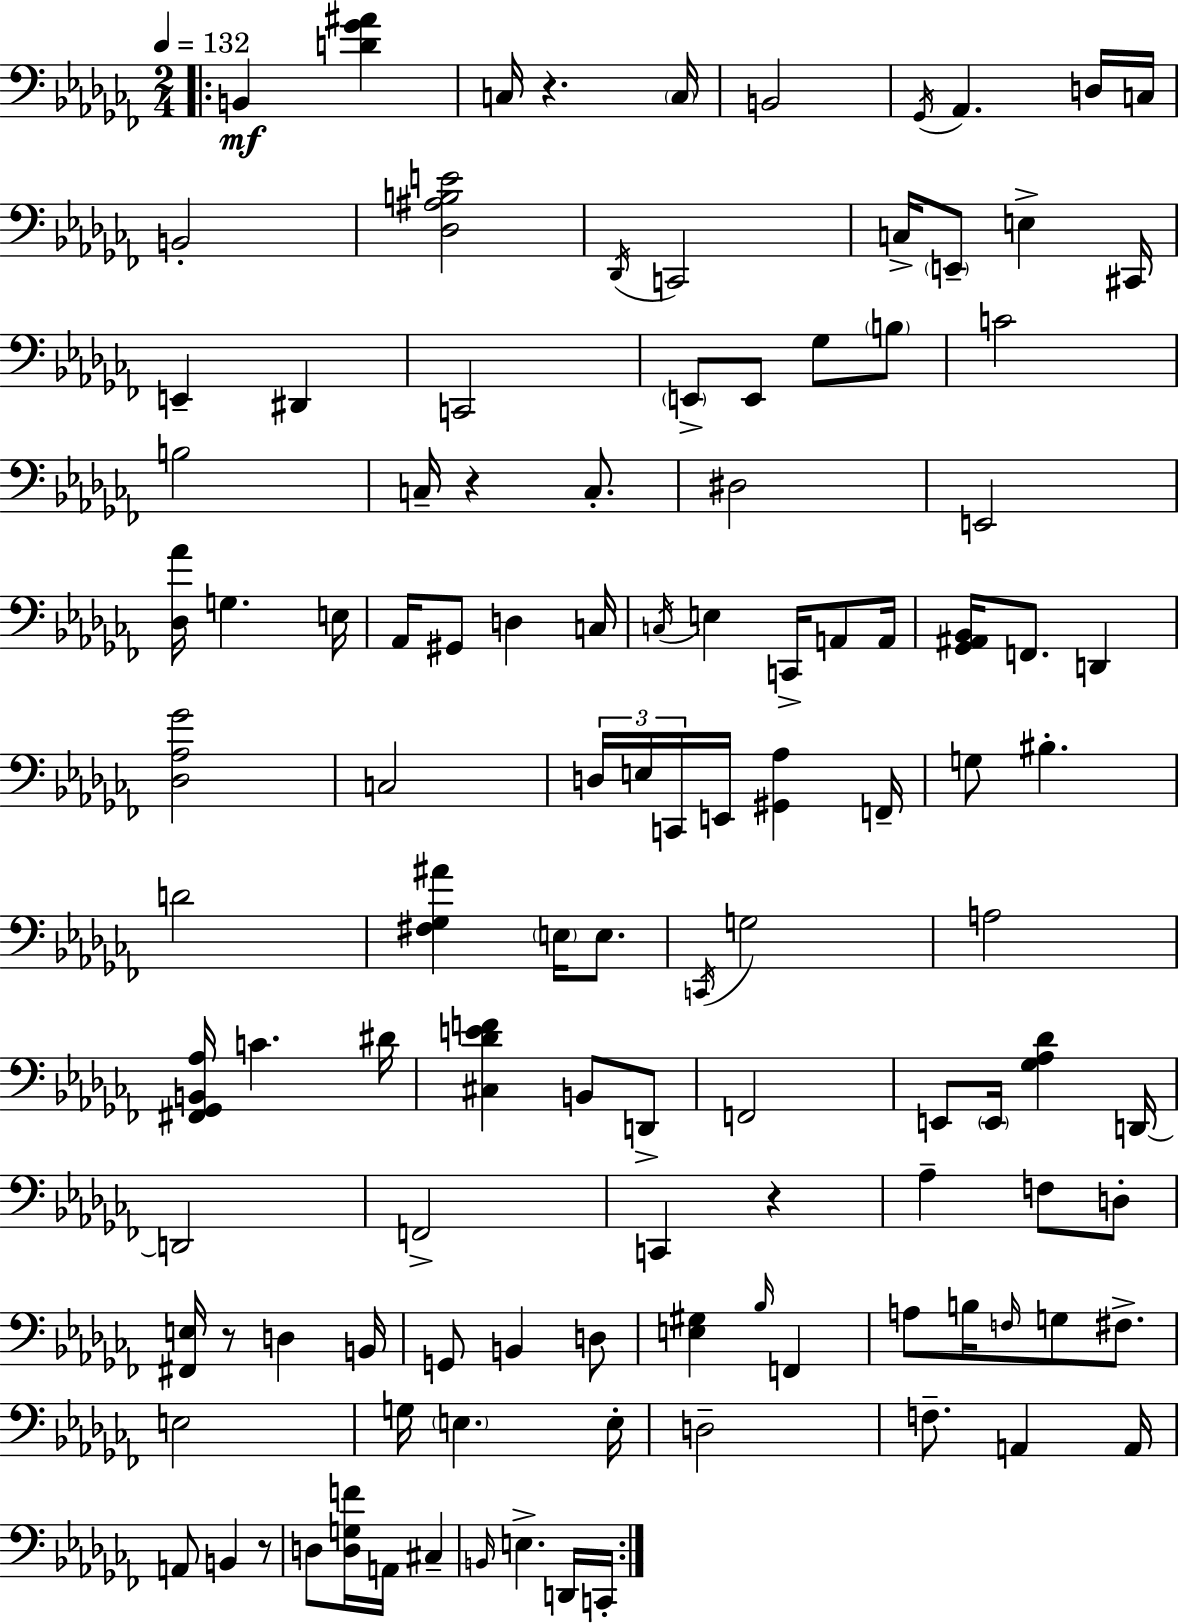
{
  \clef bass
  \numericTimeSignature
  \time 2/4
  \key aes \minor
  \tempo 4 = 132
  \repeat volta 2 { \bar ".|:" b,4\mf <d' ges' ais'>4 | c16 r4. \parenthesize c16 | b,2 | \acciaccatura { ges,16 } aes,4. d16 c16 | \break b,2-. | <des ais b e'>2 | \acciaccatura { des,16 } c,2 | c16-> \parenthesize e,8-- e4-> cis,16 | \break e,4-- dis,4 | c,2 | \parenthesize e,8-> e,8 ges8 \parenthesize b8 | c'2 | \break b2 | c16-- r4 c8.-. | dis2 | e,2 | \break <des aes'>16 g4. e16 | aes,16 gis,8 d4 c16 | \acciaccatura { c16 } e4 c,16-> a,8 a,16 | <ges, ais, bes,>16 f,8. d,4 | \break <des aes ges'>2 | c2 | \tuplet 3/2 { d16 e16 c,16 } e,16 <gis, aes>4 f,16-- | g8 bis4.-. | \break d'2 | <fis ges ais'>4 \parenthesize e16 e8. | \acciaccatura { c,16 } g2 | a2 | \break <fis, ges, b, aes>16 c'4. dis'16 | <cis des' e' f'>4 b,8 d,8-> | f,2 | e,8 \parenthesize e,16 <ges aes des'>4 d,16~ | \break d,2 | f,2-> | c,4 r4 | aes4-- f8 d8-. | \break <fis, e>16 r8 d4 b,16 | g,8 b,4 d8 | <e gis>4 \grace { bes16 } f,4 | a8 b16 \grace { f16 } g8 fis8.-> | \break e2 | g16 \parenthesize e4. e16-. | d2-- | f8.-- a,4 a,16 | \break a,8 b,4 r8 | d8 <d g f'>16 a,16 cis4-- | \grace { b,16 } e4.-> d,16 c,16-. | }
}